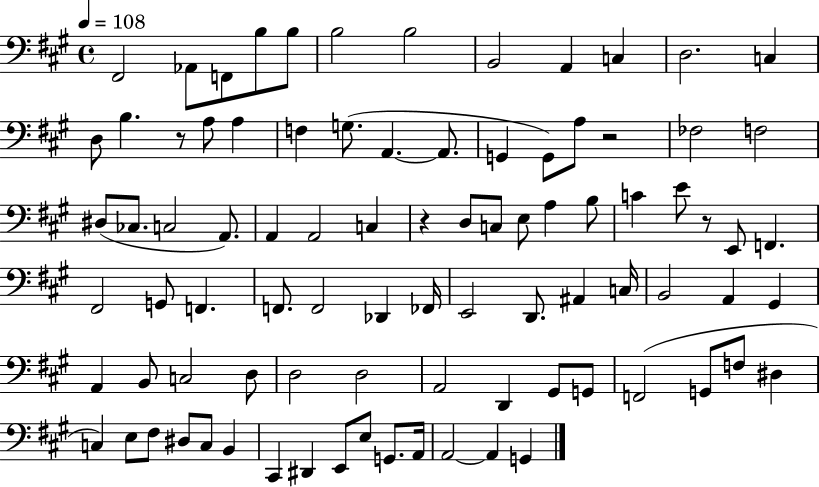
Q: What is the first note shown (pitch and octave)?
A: F#2